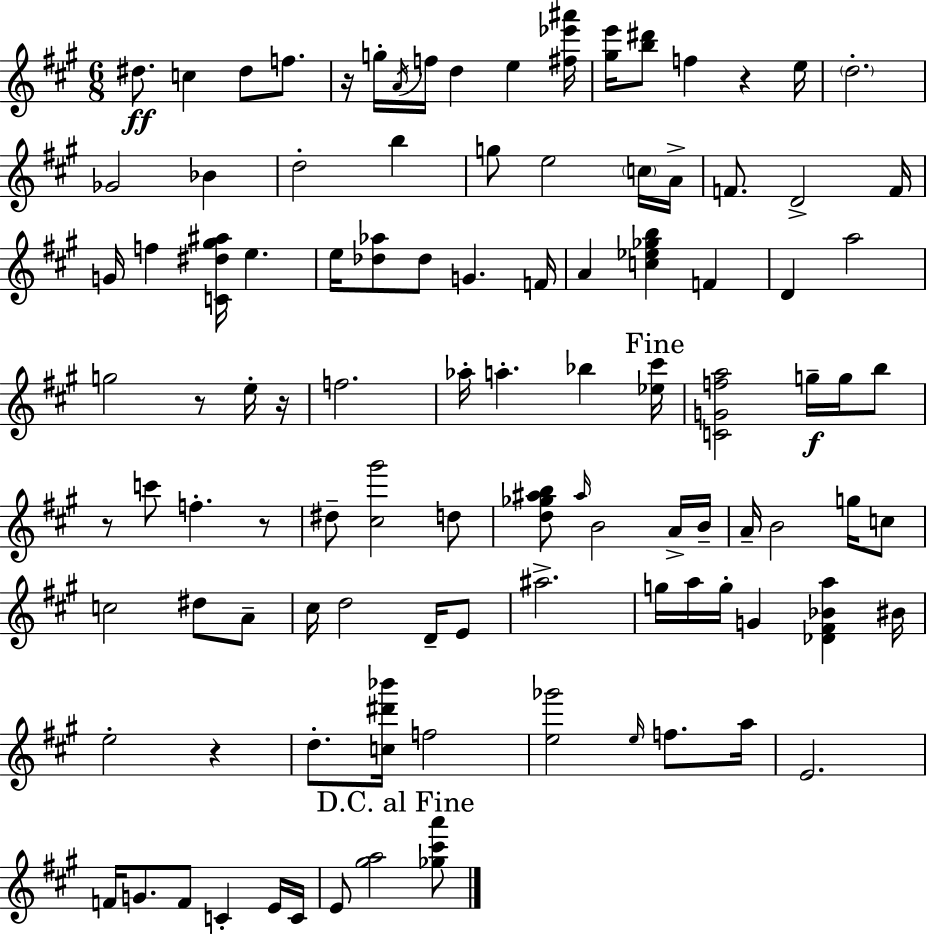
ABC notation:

X:1
T:
M:6/8
L:1/8
K:A
!ff!^d3/2 =c2 ^d =f3/2 | z/2 .=g/2 {/A/2} =f/2 d2 e2 [^f_e'^a']/2 | [ge']/2 [b^d'] =f2 z2 e/2 | .d6 |
_G4 _B2 | .d4 b2 | =g e4 =c/2 !accent!A/2 | =F3/2 !accent!D4 =F/2 |
=G/2 =f2 [=C^d^g^a]/2 e3 | e/2 [_d_a] _d =G3 =F/2 | A2 [=c_e_gb]2 =F2 | D2 a4 |
=g4 z .e/2 z/2 | =f6 | ._a/2 .=a3 _b2 [_ec']/2 "^Fine"| [=C=G=fa]4 !f!!tenuto!=g/2 =g/2 b |
z =c' .=f3 z | !tenuto!^d [cg']4 =d | [d_g^ab] {^a/2} B4 !accent!=A/2 !tenuto!B/2 | !tenuto!A/2 B4 =g/2 =c |
=c4 ^d !tenuto!A | c/2 d4 !tenuto!D/2 E | !accent!^a6 | =g/2 a/2 .=g/2 =G2 [_DF_Ba]2 ^B/2 |
.e4 z2 | .d3/2 [=c^d'_b']/2 =f4 | [e_g']4 {e/2} =f3/2 a/2 | E6 |
=F/2 =G3/2 =F .=C2 E/2 =C/2 | E [ga]4 [_gc'a'] "^D.C. al Fine"|]